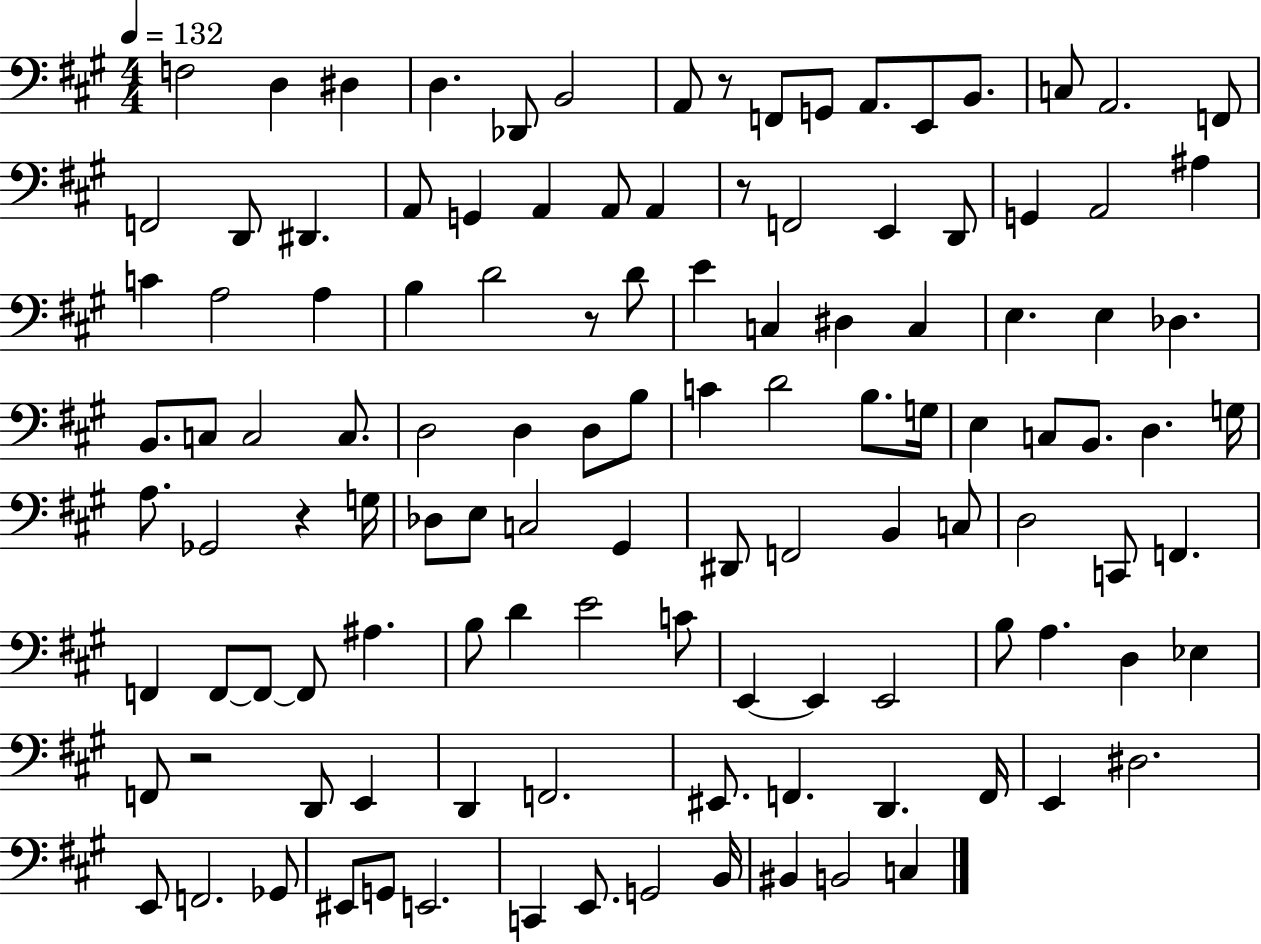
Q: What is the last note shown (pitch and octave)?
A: C3